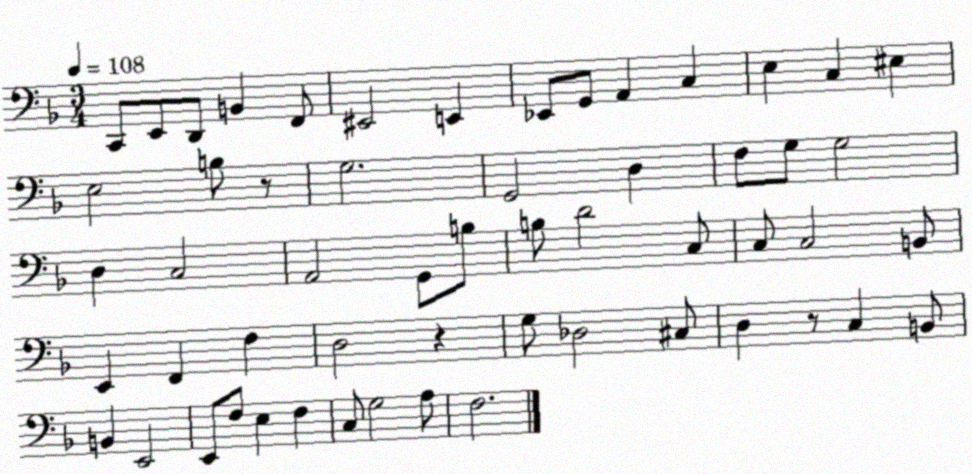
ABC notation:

X:1
T:
M:3/4
L:1/8
Q:1/4=108
K:F clef=bass
C,, E,, D,, =B,,2 F,, | ^E,,4 =E,,2 | _E,, G,, A,,2 C,2 | E,2 C,2 ^E,2 |
E,4 =B, z | G,6 | G,,4 D,2 | F, G, G,4 |
D,2 C,4 | A,,4 G,, =B, | =B, D4 C, | C, C,4 =B,, |
E,,2 F,,2 F,2 | D,4 z2 | G, _D,4 ^C, | D,2 z C,2 =B,, |
=B,,2 E,,4 | E,, F, E,2 F,2 | C, G,4 A, | F,6 |]